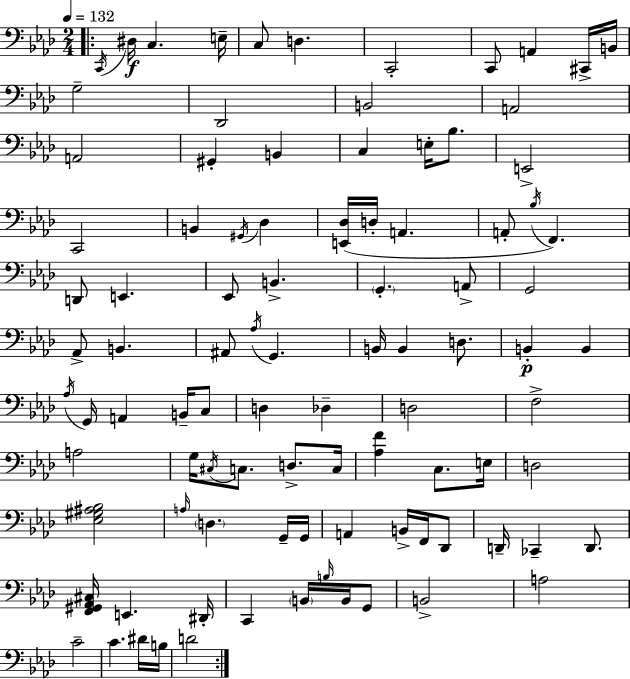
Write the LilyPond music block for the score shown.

{
  \clef bass
  \numericTimeSignature
  \time 2/4
  \key f \minor
  \tempo 4 = 132
  \repeat volta 2 { \bar ".|:" \acciaccatura { c,16 }\f dis16 c4. e16-- | c8 d4. | c,2-. | c,8 a,4 cis,16-> b,16 | \break g2-- | des,2 | b,2 | a,2 | \break a,2 | gis,4-. b,4 | c4 e16-. bes8. | e,2-> | \break c,2 | b,4 \acciaccatura { gis,16 } des4 | <e, des>16( d16-. a,4. | a,8-. \acciaccatura { bes16 } f,4.) | \break d,8 e,4. | ees,8 b,4.-> | \parenthesize g,4.-. a,8-> | g,2 | \break aes,8-> b,4. | ais,8 \acciaccatura { aes16 } g,4. | b,16 b,4 d8. | b,4-.\p b,4 | \break \acciaccatura { aes16 } g,16 a,4 b,16-- c8 | d4 des4-- | d2 | f2-> | \break a2 | g16 \acciaccatura { cis16 } c8. d8.-> c16 | <aes f'>4 c8. e16 | d2 | \break <ees gis ais bes>2 | \grace { a16 } \parenthesize d4. g,16-- g,16 | a,4 b,16-> f,16 des,8 | d,16-- ces,4-- d,8. | \break <f, gis, aes, cis>16 e,4. dis,16-. | c,4 \parenthesize b,16 \grace { b16 } b,16 g,8 | b,2-> | a2 | \break c'2-- | c'4. dis'16 b16 | d'2 | }
}